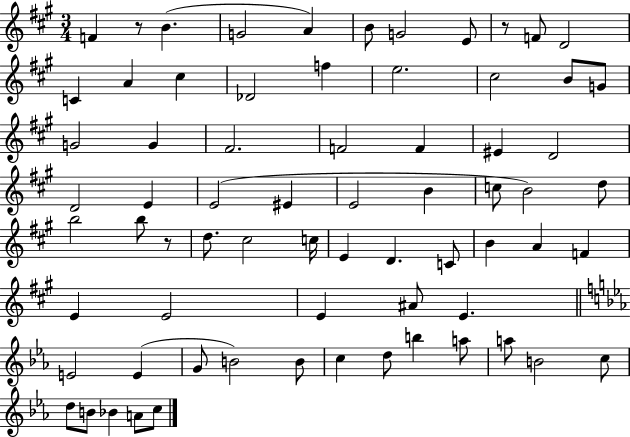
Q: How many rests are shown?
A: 3